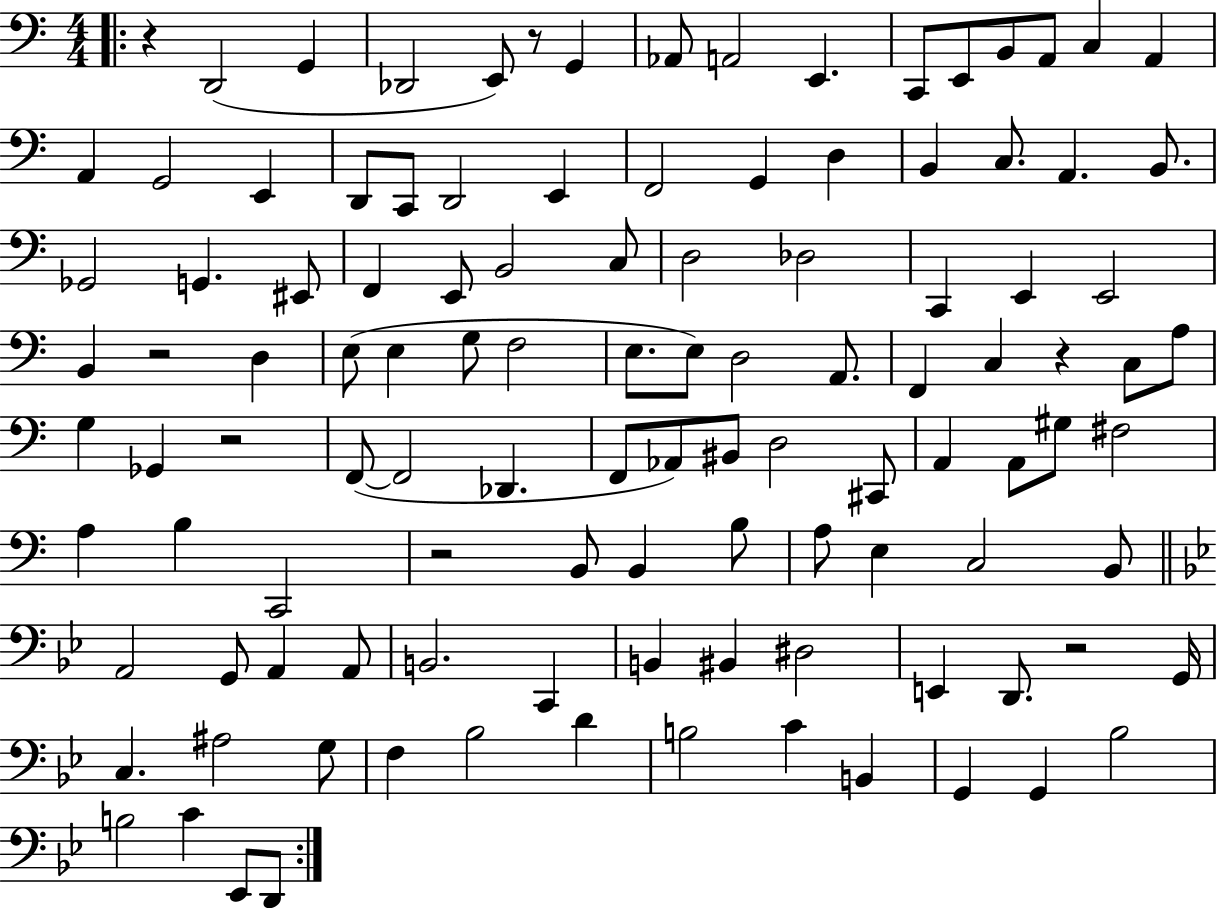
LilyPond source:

{
  \clef bass
  \numericTimeSignature
  \time 4/4
  \key c \major
  \repeat volta 2 { \bar ".|:" r4 d,2( g,4 | des,2 e,8) r8 g,4 | aes,8 a,2 e,4. | c,8 e,8 b,8 a,8 c4 a,4 | \break a,4 g,2 e,4 | d,8 c,8 d,2 e,4 | f,2 g,4 d4 | b,4 c8. a,4. b,8. | \break ges,2 g,4. eis,8 | f,4 e,8 b,2 c8 | d2 des2 | c,4 e,4 e,2 | \break b,4 r2 d4 | e8( e4 g8 f2 | e8. e8) d2 a,8. | f,4 c4 r4 c8 a8 | \break g4 ges,4 r2 | f,8~( f,2 des,4. | f,8 aes,8) bis,8 d2 cis,8 | a,4 a,8 gis8 fis2 | \break a4 b4 c,2 | r2 b,8 b,4 b8 | a8 e4 c2 b,8 | \bar "||" \break \key g \minor a,2 g,8 a,4 a,8 | b,2. c,4 | b,4 bis,4 dis2 | e,4 d,8. r2 g,16 | \break c4. ais2 g8 | f4 bes2 d'4 | b2 c'4 b,4 | g,4 g,4 bes2 | \break b2 c'4 ees,8 d,8 | }
}